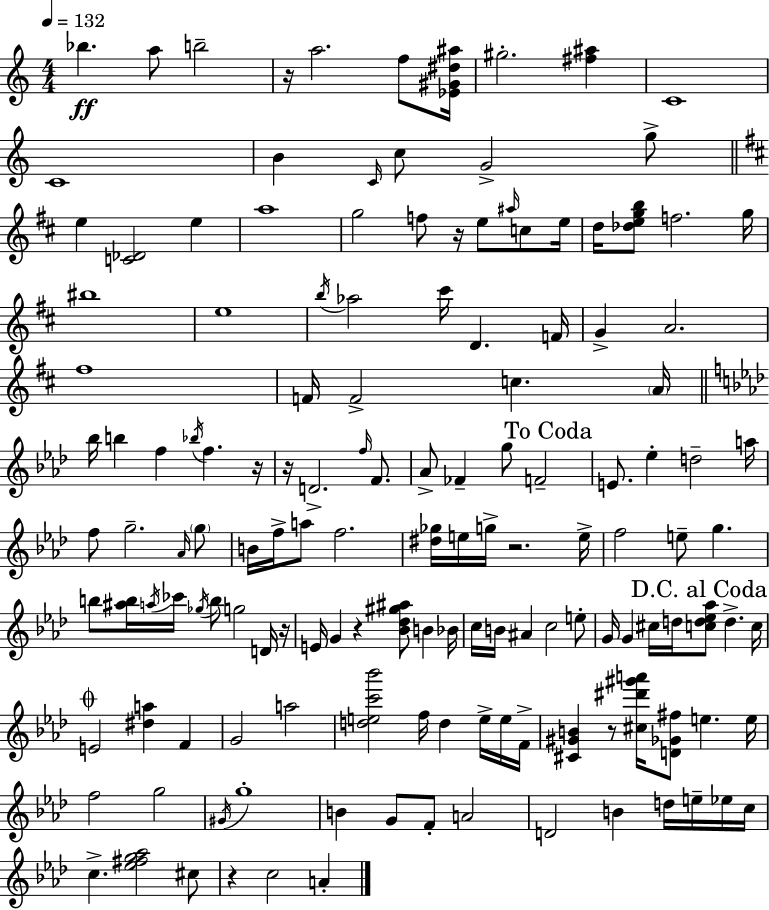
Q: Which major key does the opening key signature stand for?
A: C major